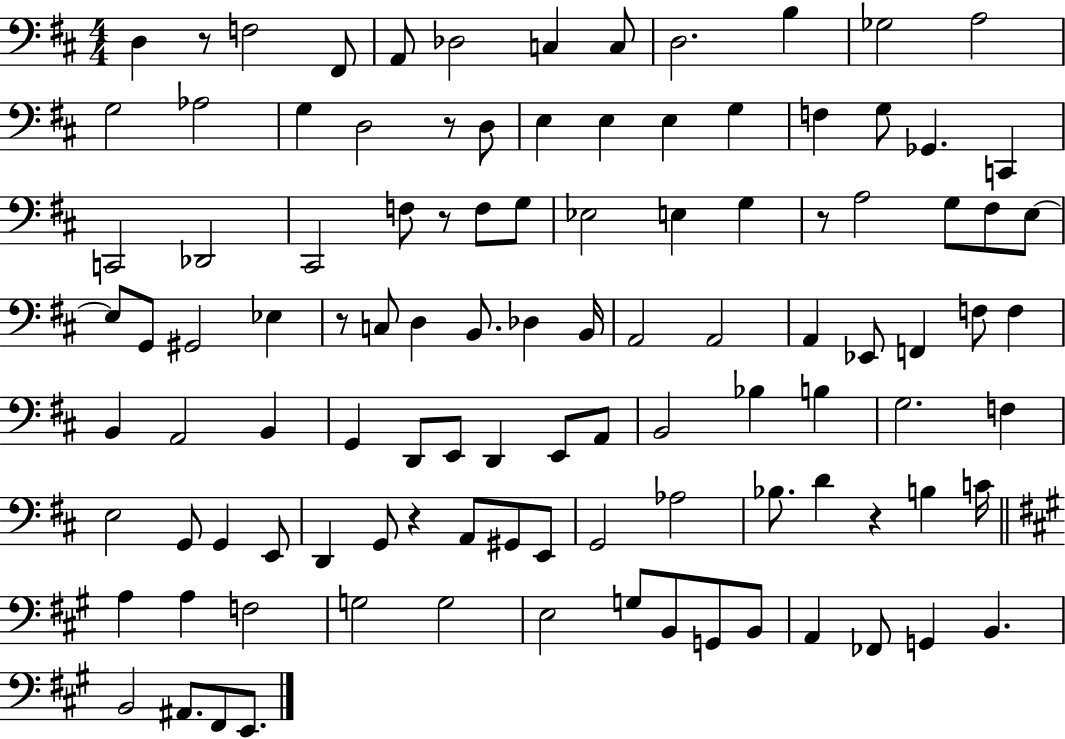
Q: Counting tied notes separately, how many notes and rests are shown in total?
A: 107